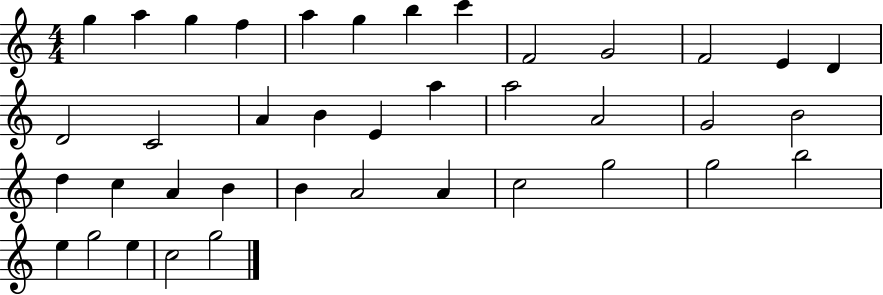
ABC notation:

X:1
T:
M:4/4
L:1/8
K:C
g2 a2 g2 f2 | a2 g2 b2 c'2 | F4 G4 | F4 E2 D2 |
D4 C4 | A2 B2 E2 a2 | a4 A4 | G4 B4 |
d2 c2 A2 B2 | B2 A4 A2 | c4 g4 | g4 b4 |
e2 g4 e2 | c4 g4 |]